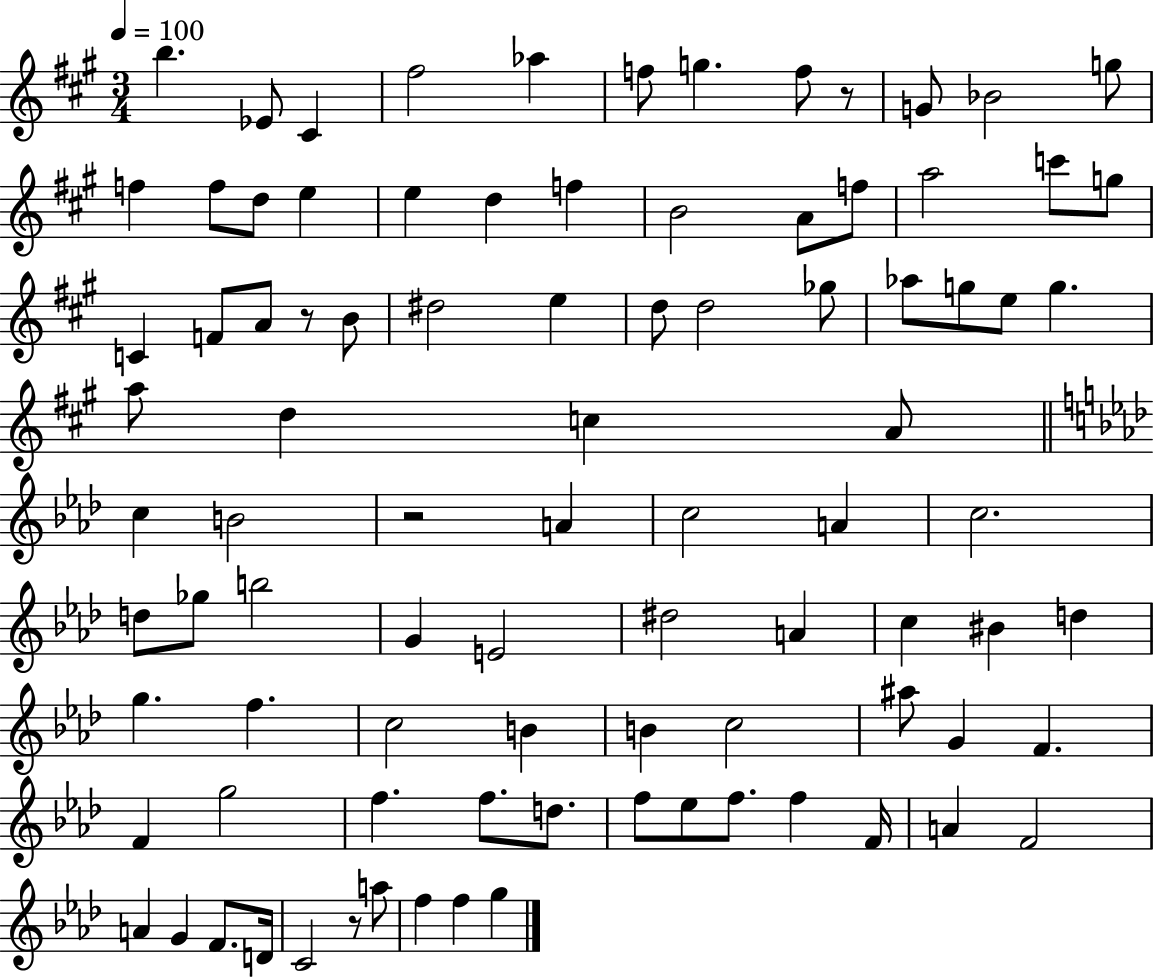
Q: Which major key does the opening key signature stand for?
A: A major